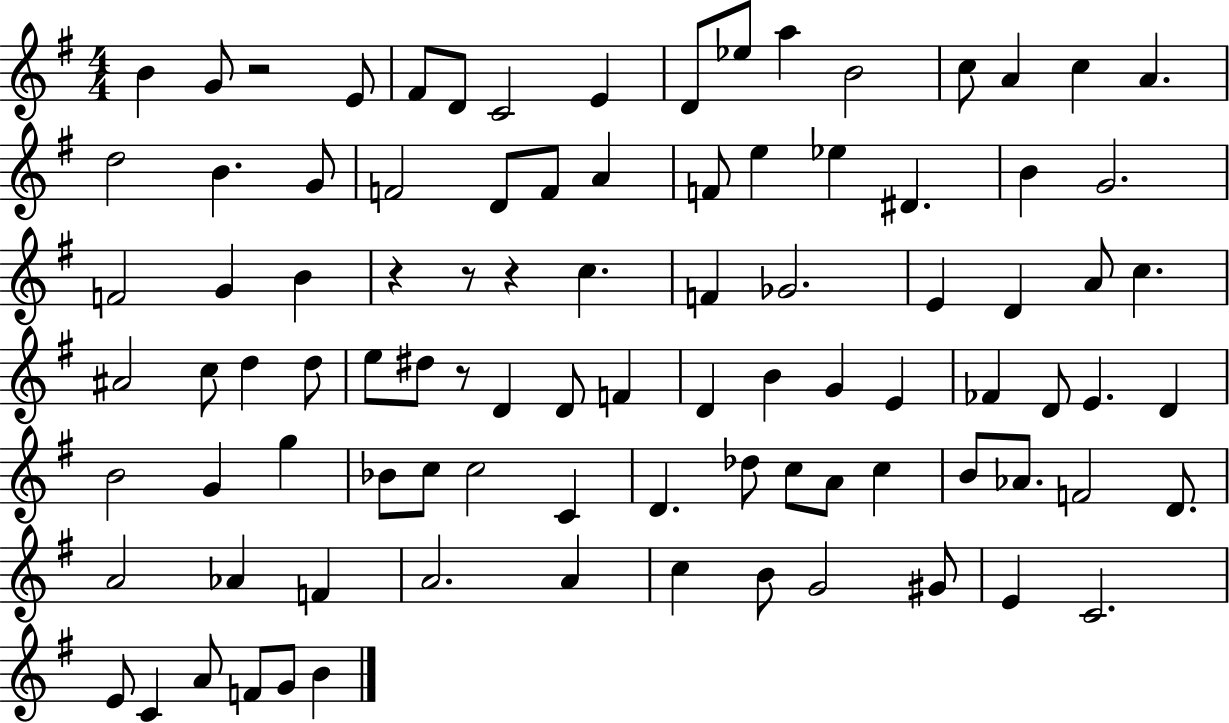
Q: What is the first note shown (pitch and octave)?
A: B4